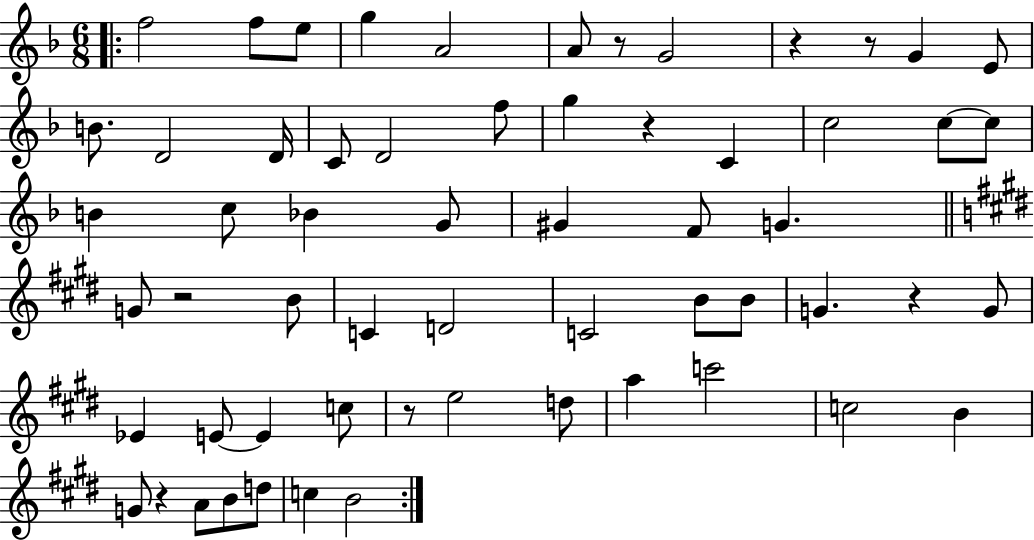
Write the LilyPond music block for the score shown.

{
  \clef treble
  \numericTimeSignature
  \time 6/8
  \key f \major
  \repeat volta 2 { \bar ".|:" f''2 f''8 e''8 | g''4 a'2 | a'8 r8 g'2 | r4 r8 g'4 e'8 | \break b'8. d'2 d'16 | c'8 d'2 f''8 | g''4 r4 c'4 | c''2 c''8~ c''8 | \break b'4 c''8 bes'4 g'8 | gis'4 f'8 g'4. | \bar "||" \break \key e \major g'8 r2 b'8 | c'4 d'2 | c'2 b'8 b'8 | g'4. r4 g'8 | \break ees'4 e'8~ e'4 c''8 | r8 e''2 d''8 | a''4 c'''2 | c''2 b'4 | \break g'8 r4 a'8 b'8 d''8 | c''4 b'2 | }
}